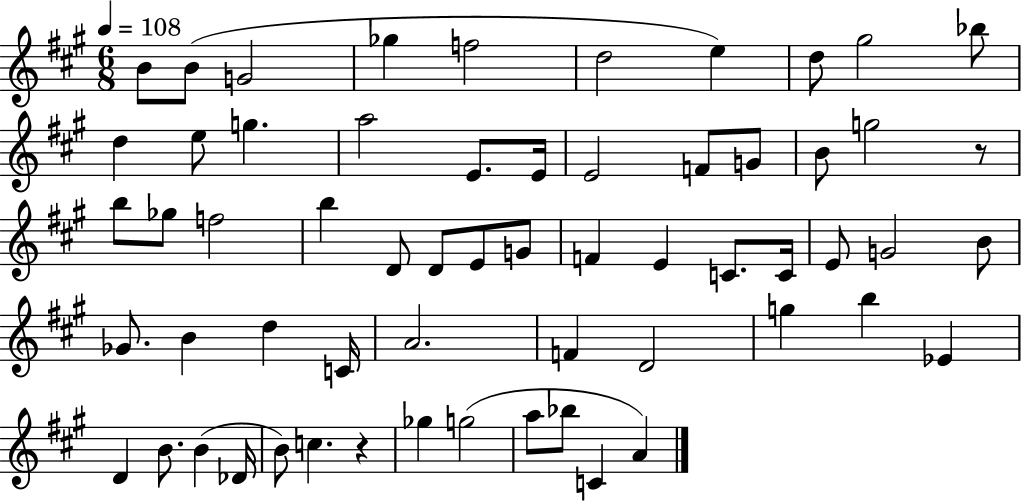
B4/e B4/e G4/h Gb5/q F5/h D5/h E5/q D5/e G#5/h Bb5/e D5/q E5/e G5/q. A5/h E4/e. E4/s E4/h F4/e G4/e B4/e G5/h R/e B5/e Gb5/e F5/h B5/q D4/e D4/e E4/e G4/e F4/q E4/q C4/e. C4/s E4/e G4/h B4/e Gb4/e. B4/q D5/q C4/s A4/h. F4/q D4/h G5/q B5/q Eb4/q D4/q B4/e. B4/q Db4/s B4/e C5/q. R/q Gb5/q G5/h A5/e Bb5/e C4/q A4/q